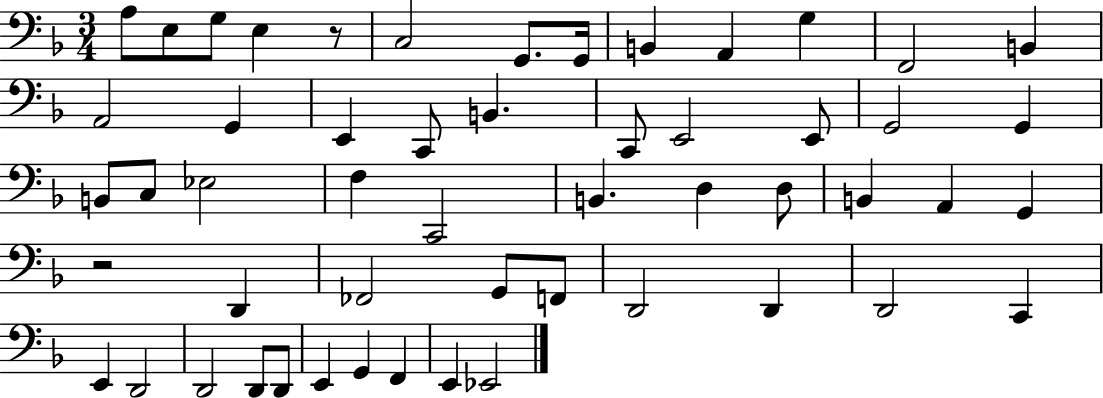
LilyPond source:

{
  \clef bass
  \numericTimeSignature
  \time 3/4
  \key f \major
  a8 e8 g8 e4 r8 | c2 g,8. g,16 | b,4 a,4 g4 | f,2 b,4 | \break a,2 g,4 | e,4 c,8 b,4. | c,8 e,2 e,8 | g,2 g,4 | \break b,8 c8 ees2 | f4 c,2 | b,4. d4 d8 | b,4 a,4 g,4 | \break r2 d,4 | fes,2 g,8 f,8 | d,2 d,4 | d,2 c,4 | \break e,4 d,2 | d,2 d,8 d,8 | e,4 g,4 f,4 | e,4 ees,2 | \break \bar "|."
}